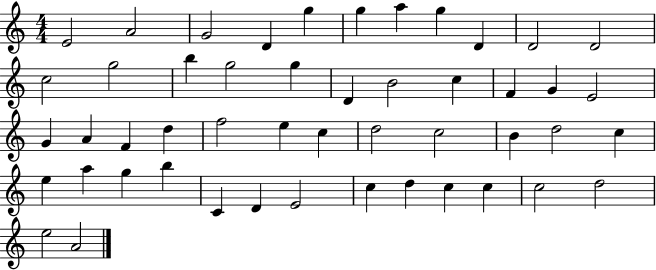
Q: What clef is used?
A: treble